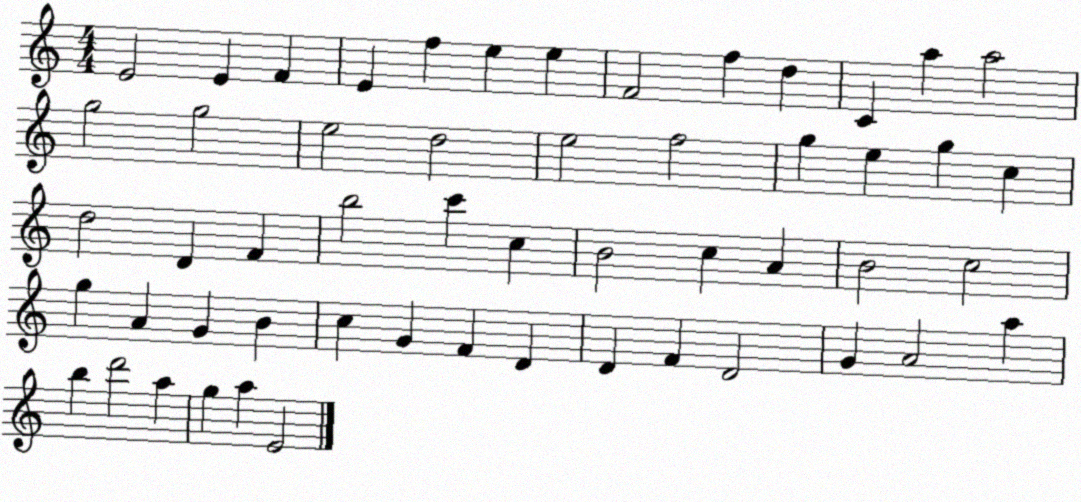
X:1
T:
M:4/4
L:1/8
K:C
E4 E2 F2 | E2 f2 e2 e2 | F4 f2 d2 | C2 a2 a4 |
g4 g4 | e4 d4 | e4 f4 | g2 e2 g2 c2 |
d4 D2 F2 | b4 c'2 c2 | B4 c2 A2 | B4 c4 |
g2 A2 G2 B2 | c2 G2 F2 D2 | D2 F2 D4 | G2 A4 a2 |
b2 d'4 a2 | g2 a2 E4 |]